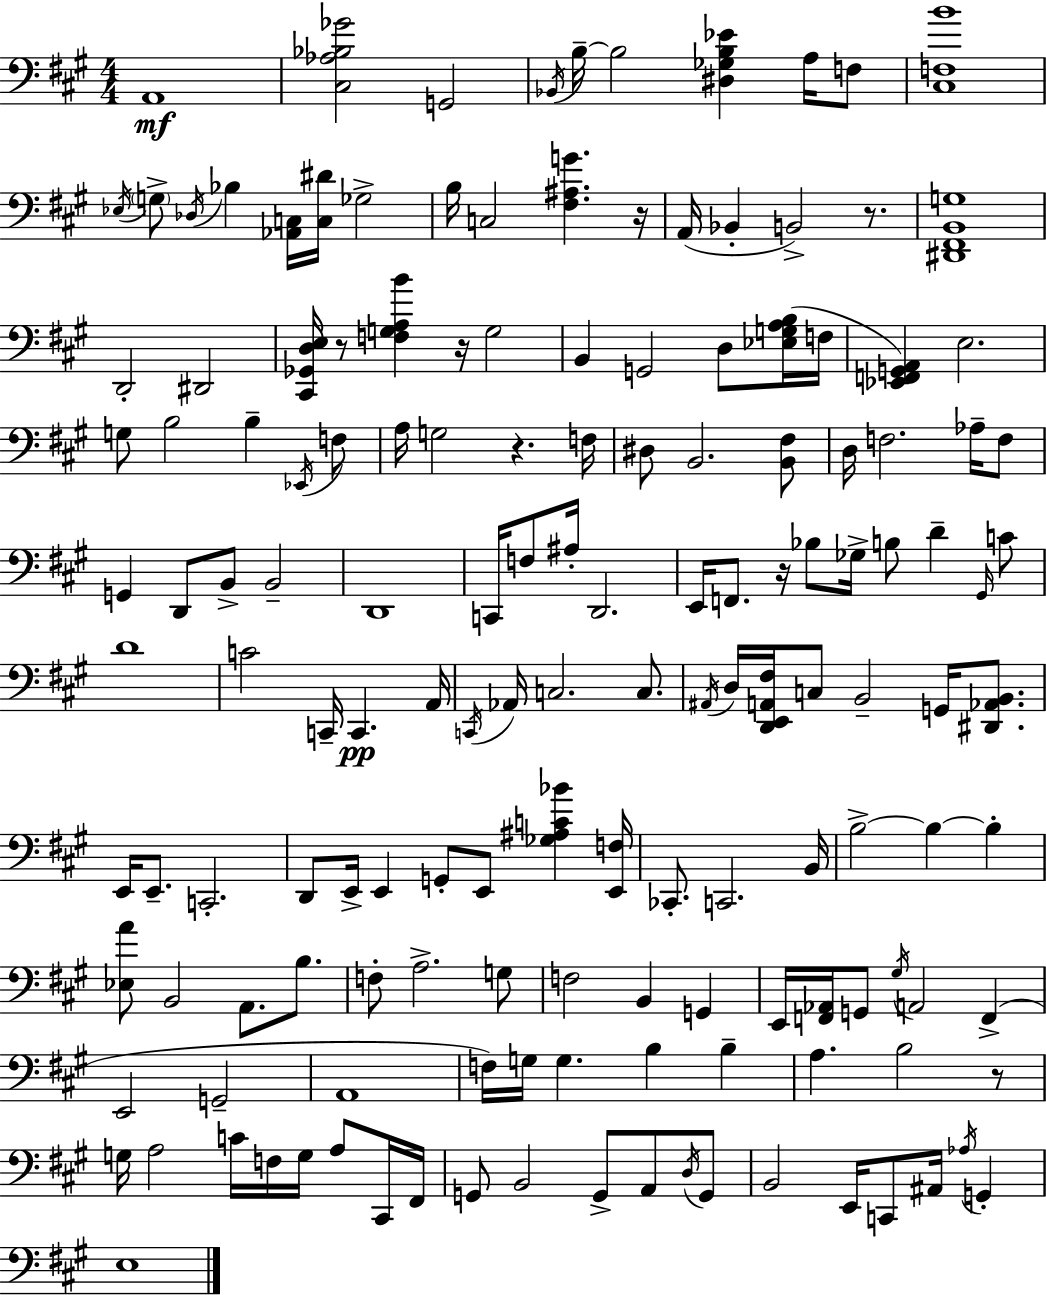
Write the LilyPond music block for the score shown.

{
  \clef bass
  \numericTimeSignature
  \time 4/4
  \key a \major
  a,1\mf | <cis aes bes ges'>2 g,2 | \acciaccatura { bes,16 } b16--~ b2 <dis ges b ees'>4 a16 f8 | <cis f b'>1 | \break \acciaccatura { ees16 } \parenthesize g8-> \acciaccatura { des16 } bes4 <aes, c>16 <c dis'>16 ges2-> | b16 c2 <fis ais g'>4. r16 | a,16( bes,4-. b,2->) r8. | <dis, fis, b, g>1 | \break d,2-. dis,2 | <cis, ges, d e>16 r8 <f g a b'>4 r16 g2 | b,4 g,2 d8 <ees g a b>16( f16 | <ees, f, g, a,>4) e2. | \break g8 b2 b4-- \acciaccatura { ees,16 } f8 | a16 g2 r4. f16 | dis8 b,2. <b, fis>8 | d16 f2. aes16-- f8 | \break g,4 d,8 b,8-> b,2-- | d,1 | c,16 f8 ais16-. d,2. | e,16 f,8. r16 bes8 ges16-> b8 d'4-- \grace { gis,16 } c'8 | \break d'1 | c'2 c,16-- c,4.\pp a,16 | \acciaccatura { c,16 } aes,16 c2. c8. | \acciaccatura { ais,16 } d16 <d, e, a, fis>16 c8 b,2-- g,16 <dis, aes, b,>8. | \break e,16 e,8.-- c,2.-. | d,8 e,16-> e,4 g,8-. e,8 <ges ais c' bes'>4 <e, f>16 | ces,8.-. c,2. b,16 | b2->~ b4~ b4-. | \break <ees a'>8 b,2 a,8. b8. | f8-. a2.-> g8 | f2 b,4 g,4 | e,16 <f, aes,>16 g,8 \acciaccatura { gis16 } a,2 f,4->( | \break e,2 g,2-- | a,1 | f16) g16 g4. b4 b4-- | a4. b2 r8 | \break g16 a2 c'16 f16 g16 a8 cis,16 fis,16 | g,8 b,2 g,8-> a,8 \acciaccatura { d16 } g,8 | b,2 e,16 c,8 ais,16 \acciaccatura { aes16 } g,4-. | e1 | \break \bar "|."
}